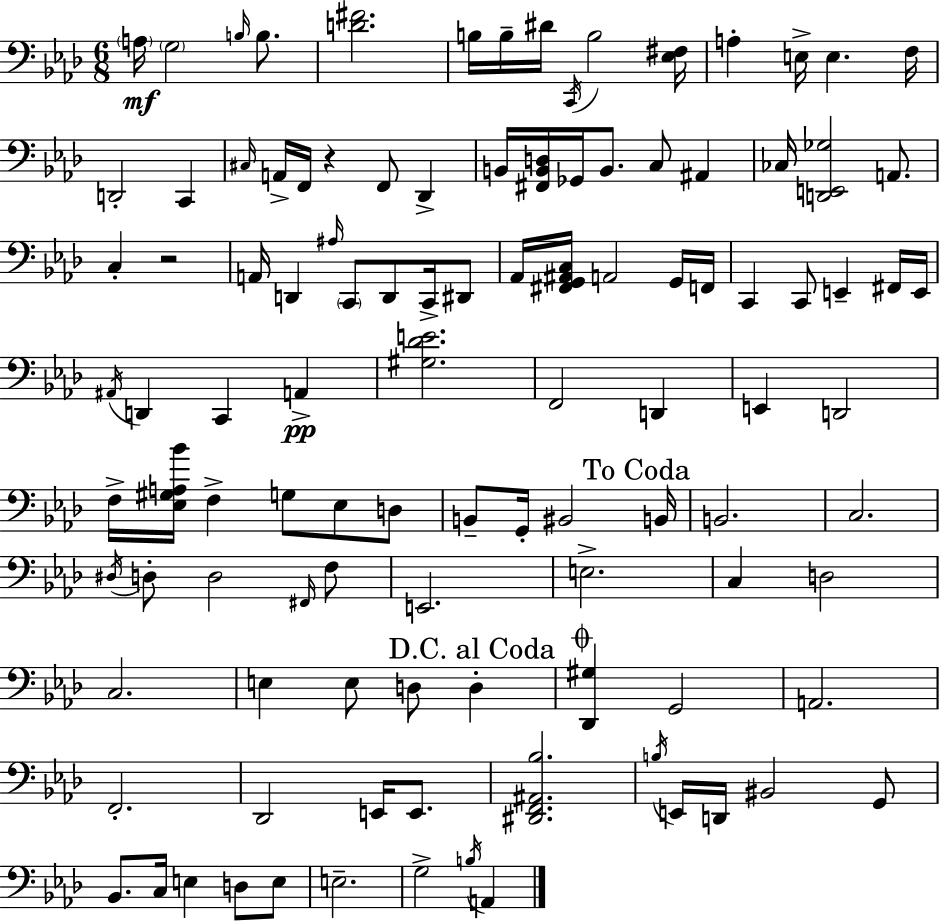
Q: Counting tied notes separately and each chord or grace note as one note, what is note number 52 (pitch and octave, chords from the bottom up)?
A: C2